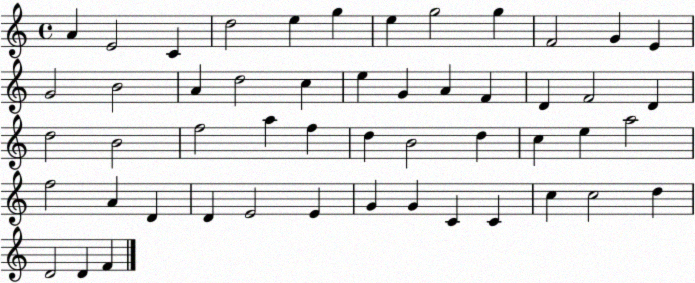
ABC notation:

X:1
T:
M:C
L:1/8
K:C
A2 E4 C2 | d4 e2 g2 | e2 g4 g2 | F4 G2 E2 |
G4 B4 | A2 d4 c2 | e2 G2 A2 F2 | D2 F4 D2 |
d4 B4 | f4 a2 f2 | d2 B4 d2 | c2 e2 a4 |
f4 A2 D2 | D2 E4 E2 | G2 G2 C2 C2 | c2 c4 d2 |
D4 D2 F2 |]